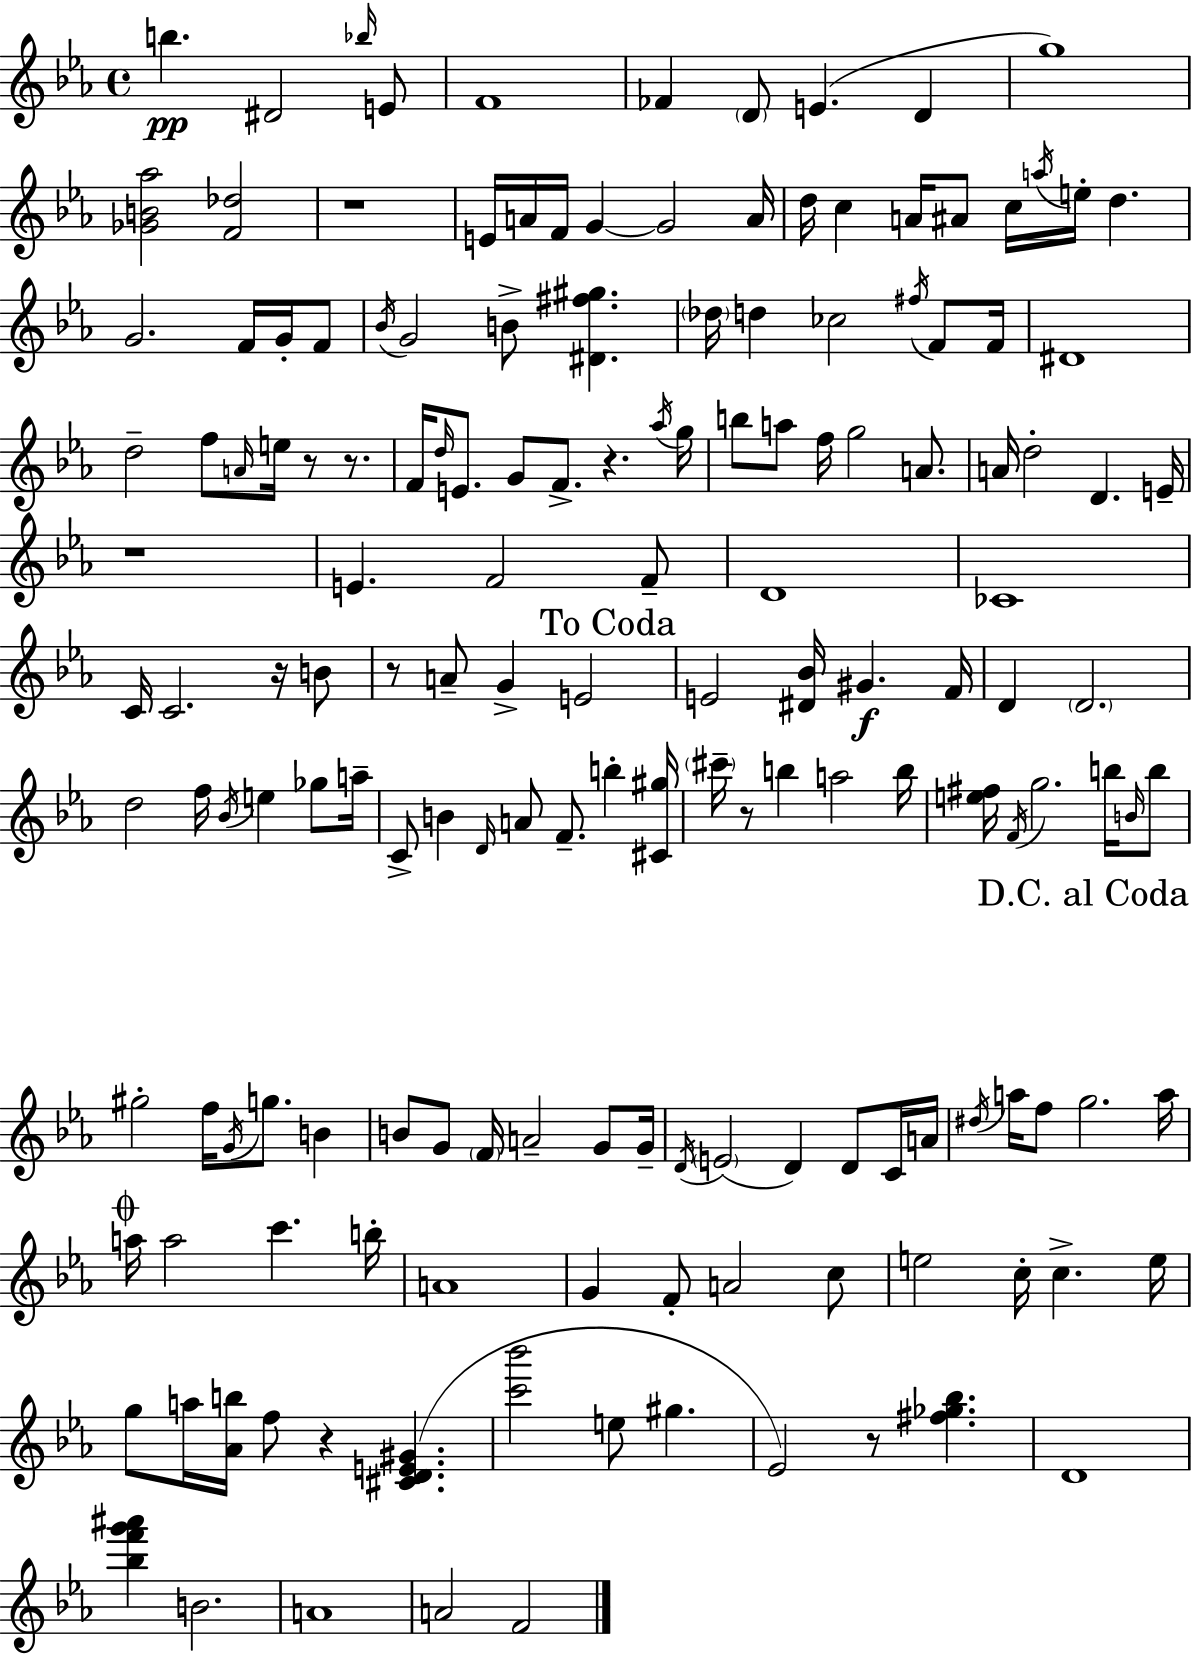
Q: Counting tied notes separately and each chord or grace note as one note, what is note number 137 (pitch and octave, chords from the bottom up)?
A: G5